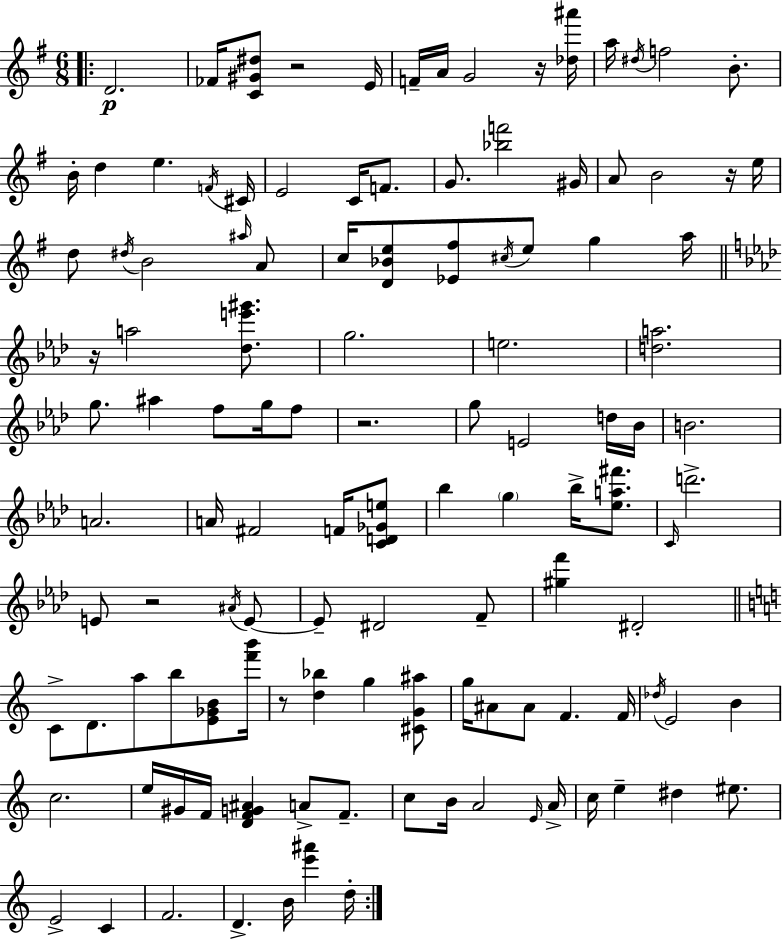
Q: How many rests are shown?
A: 7